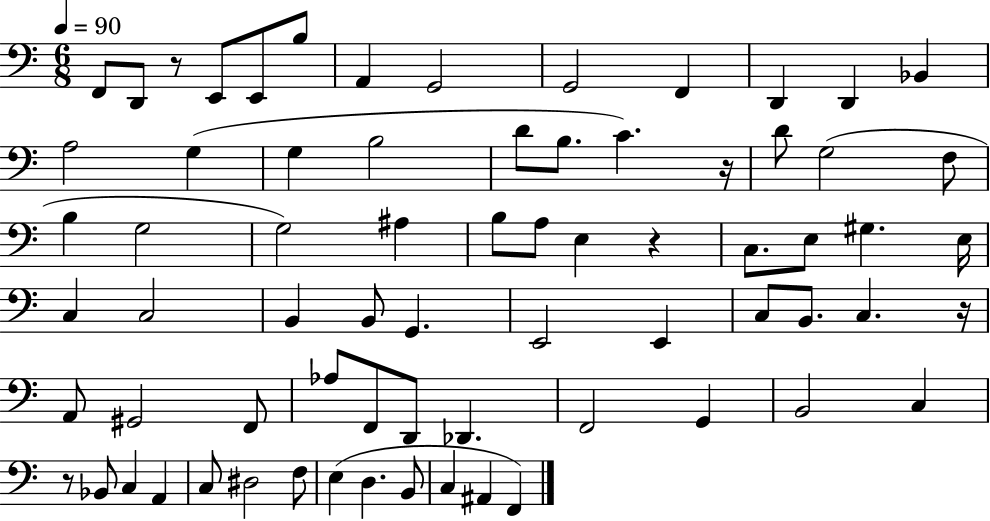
F2/e D2/e R/e E2/e E2/e B3/e A2/q G2/h G2/h F2/q D2/q D2/q Bb2/q A3/h G3/q G3/q B3/h D4/e B3/e. C4/q. R/s D4/e G3/h F3/e B3/q G3/h G3/h A#3/q B3/e A3/e E3/q R/q C3/e. E3/e G#3/q. E3/s C3/q C3/h B2/q B2/e G2/q. E2/h E2/q C3/e B2/e. C3/q. R/s A2/e G#2/h F2/e Ab3/e F2/e D2/e Db2/q. F2/h G2/q B2/h C3/q R/e Bb2/e C3/q A2/q C3/e D#3/h F3/e E3/q D3/q. B2/e C3/q A#2/q F2/q